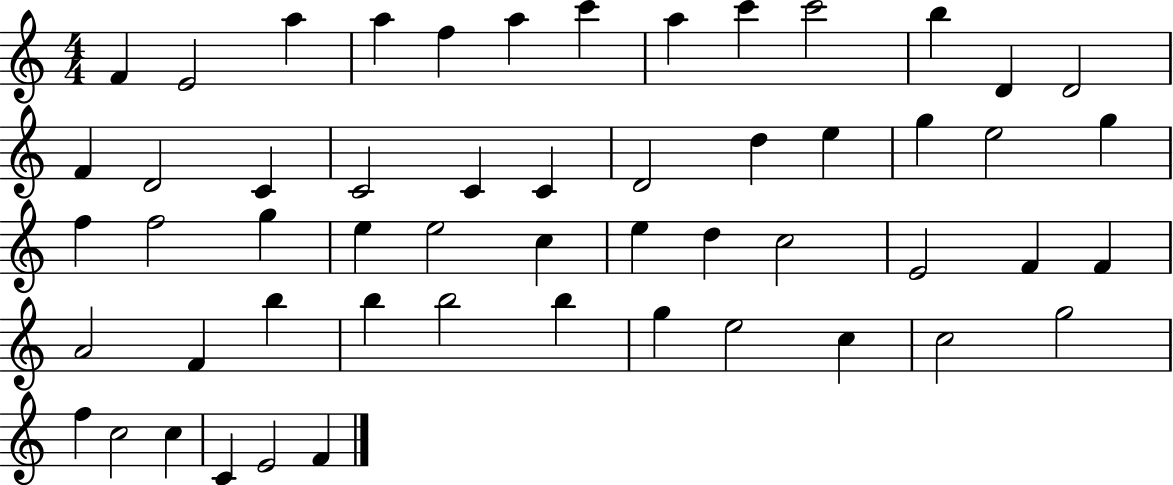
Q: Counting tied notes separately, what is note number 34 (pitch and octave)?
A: C5